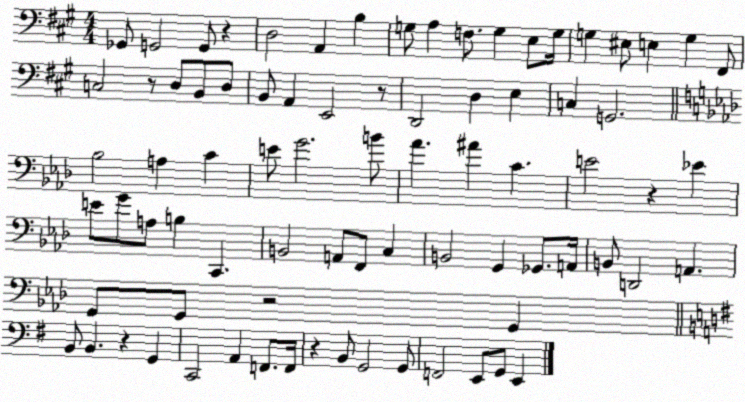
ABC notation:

X:1
T:
M:4/4
L:1/8
K:A clef=bass
_G,, =G,,4 =G,, z2 | D,4 A,,2 B,2 | =G, A,2 =F,3/2 =G,2 E, =G,/2 | =G,2 ^E, =E,2 =G,2 F,, |
=C,4 z D, B,, D, | B,, A,,2 E,,4 z | D,,4 D,2 E,2 | =C,2 =G,,6 ||
K:Fm clef=bass
B,4 =A,2 C2 | =E G6 =B | A3 ^A2 C3 | =E4 z2 _E2 |
=E G =A, =B,2 C,,3 | =B,,4 =A,, F,, C,2 | =B,,4 G,,2 _G,,3/2 =A,,/2 | =B,, =D,,4 =A,,3 |
G,, G,, z4 G,,2 ||
K:Em clef=bass
B,, B,,3 z2 G,,2 | C,,4 A,,2 =F,,3/2 =F,,/2 | z2 B,, G,,4 G,, | =F,,4 E,, G,, E,,2 |]